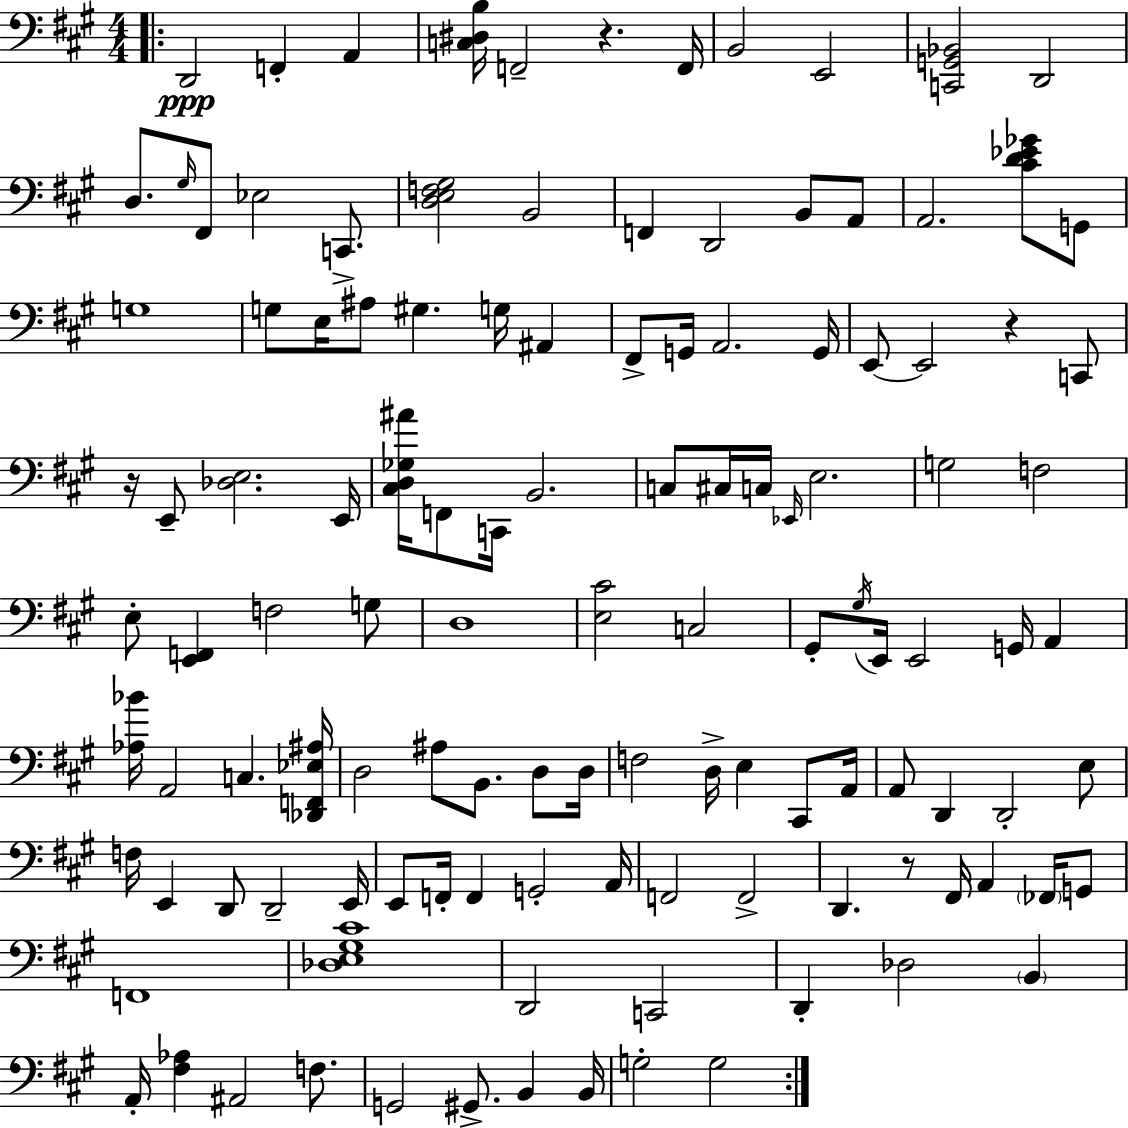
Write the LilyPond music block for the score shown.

{
  \clef bass
  \numericTimeSignature
  \time 4/4
  \key a \major
  \repeat volta 2 { \bar ".|:" d,2\ppp f,4-. a,4 | <c dis b>16 f,2-- r4. f,16 | b,2 e,2 | <c, g, bes,>2 d,2 | \break d8. \grace { gis16 } fis,8 ees2 c,8.-> | <d e f gis>2 b,2 | f,4 d,2 b,8 a,8 | a,2. <cis' d' ees' ges'>8 g,8 | \break g1 | g8 e16 ais8 gis4. g16 ais,4 | fis,8-> g,16 a,2. g,16 | e,8~ e,2 r4 c,8 | \break r16 e,8-- <des e>2. e,16 | <cis d ges ais'>16 f,8 c,16 b,2. | c8 cis16 c16 \grace { ees,16 } e2. | g2 f2 | \break e8-. <e, f,>4 f2 g8 | d1 | <e cis'>2 c2 | gis,8-. \acciaccatura { gis16 } e,16 e,2 g,16 a,4 | \break <aes bes'>16 a,2 c4. <des, f, ees ais>16 | d2 ais8 b,8. d8 d16 | f2 d16-> e4 cis,8 a,16 | a,8 d,4 d,2-. e8 | \break f16 e,4 d,8 d,2-- e,16 | e,8 f,16-. f,4 g,2-. a,16 | f,2 f,2-> | d,4. r8 fis,16 a,4 \parenthesize fes,16 g,8 | \break f,1 | <des e gis cis'>1 | d,2 c,2 | d,4-. des2 \parenthesize b,4 | \break a,16-. <fis aes>4 ais,2 f8. | g,2 gis,8.-> b,4 b,16 | g2-. g2 | }
}